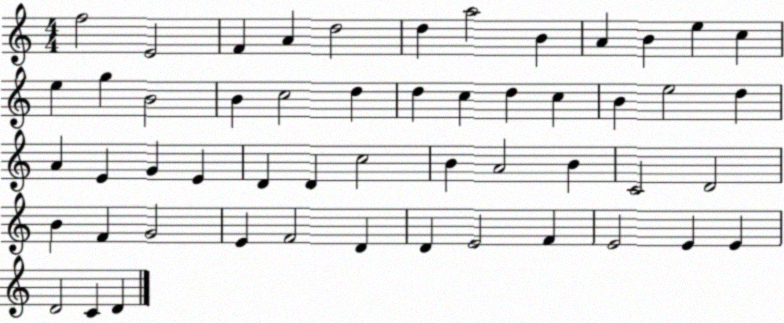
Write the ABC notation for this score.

X:1
T:
M:4/4
L:1/8
K:C
f4 E4 | F2 A2 d4 | d2 a4 B2 | A2 B2 e2 c2 |
e2 g2 B4 | B2 c4 d2 | d2 c2 d2 c2 | B2 e4 d2 |
A2 E2 G2 E2 | D2 D2 c4 | B2 A4 B2 | C4 D4 |
B2 F2 G4 | E2 F4 D2 | D2 E4 F2 | E4 E2 E2 |
D4 C2 D2 |]